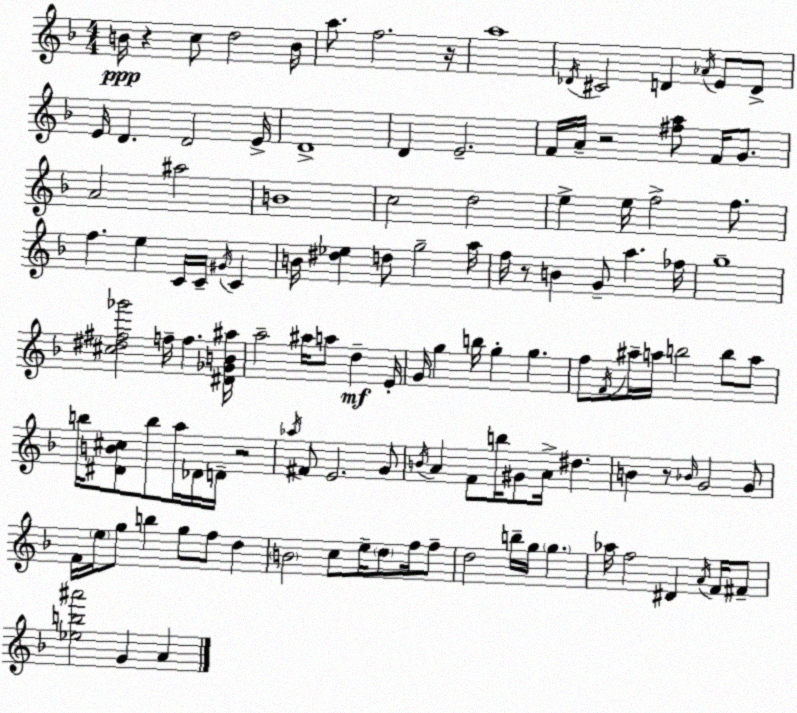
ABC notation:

X:1
T:
M:4/4
L:1/8
K:Dm
!ppp!=B/2 z2 c d4 =B/2 | a3/2 f6 z/2 | a8 | {/_D/2} ^C4 =D2 {/_A/2} E !accent!=D |
E/2 D3 D4 !accent!E/2 | !accent!D8 | D2 !tenuto!E6 | F/2 !tenuto!A/2 z4 [^fa] =F/2 G3/2 |
A4 ^a4 | =B8 | c4 d4 | !accent!e2 e/2 !accent!f4 f3/2 |
f3 e2 C/2 !tenuto!C/2 {/^G/2} C2 | =B/2 [^d_e]2 =d !tenuto!g4 a/2 | f/2 z =B2 !tenuto!G a3 _f/2 | !tenuto!g8 |
[^c^d^f_g']4 !tenuto!=f/2 =f3 [^D_G=B^a]/2 | !tenuto!a4 ^a/2 =a !mf!!tenuto!d2 .E/2 | G/2 g2 =b/2 .g2 g3 | f {/F/2} !tenuto!^a/2 =a/2 =b4 =b =a |
=b/2 [^D=B^c] =b a/2 _D/2 !tenuto!=D/2 z4 | {/_a/2} ^F E6 G | {/=B/2} A2 F =b/2 ^G !accent!A/2 ^d3 | =B2 z {_B/2} G4 G |
F/2 e/2 g =b2 g f d2 | =B4 c !tenuto!e/2 d f/2 !tenuto!f | d4 !tenuto!=b/2 g/2 g3 | _a/2 f4 ^D2 {/=A/2} F/2 !tenuto!^F |
[_e=b^a']4 G2 =A2 |]